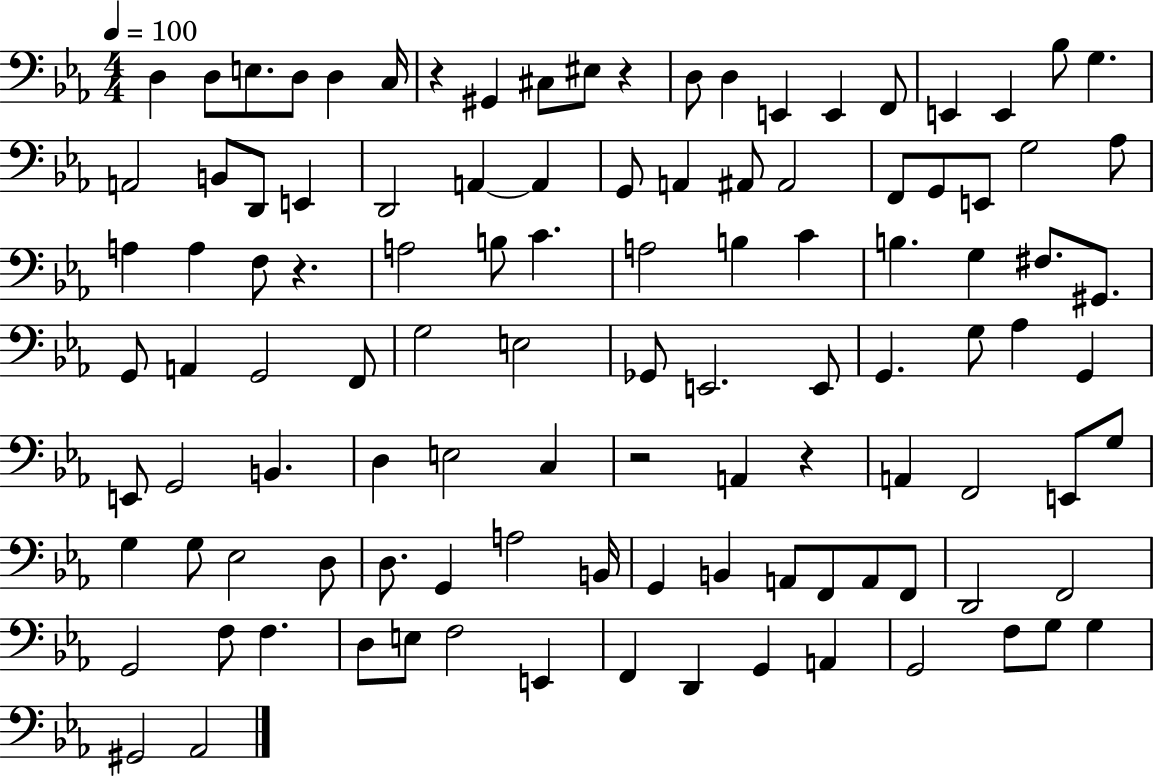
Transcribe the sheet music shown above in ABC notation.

X:1
T:
M:4/4
L:1/8
Q:1/4=100
K:Eb clef=bass
D,2 D, =E,3/2 D, D,2 C,/2 | z2 ^G,,2 ^C, ^E, z2 | D, D,2 =E,,2 =E,,2 F,, | =E,,2 =E,,2 B, G,3 |
=A,,4 =B,, D,, =E,,2 | D,,4 =A,,2- =A,,2 | G,, =A,,2 ^A,, ^A,,4 | F,, G,, =E,, G,4 A, |
=A,2 =A,2 F, z3 | =A,4 =B, C3 | =A,4 =B,2 C2 | =B,3 G,2 ^F,3/2 ^G,,3/2 |
G,, =A,,2 G,,4 F,, | G,4 =E,4 | _G,, =E,,6 =E,, | G,,3 G, A,2 G,,2 |
=E,, G,,4 =B,,3 | D,2 =E,4 C,2 | z4 =A,,2 z2 | =A,,2 F,,4 =E,, G, |
G,2 G, E,4 D, | D,3/2 G,,2 =A,4 =B,,/2 | G,,2 =B,,2 =A,, F,, =A,, F,, | D,,4 F,,4 |
G,,4 F, F,3 | D, =E, F,4 =E,,2 | F,,2 D,,2 G,,2 =A,,2 | G,,4 F, G, G,2 |
^G,,4 A,,4 |]